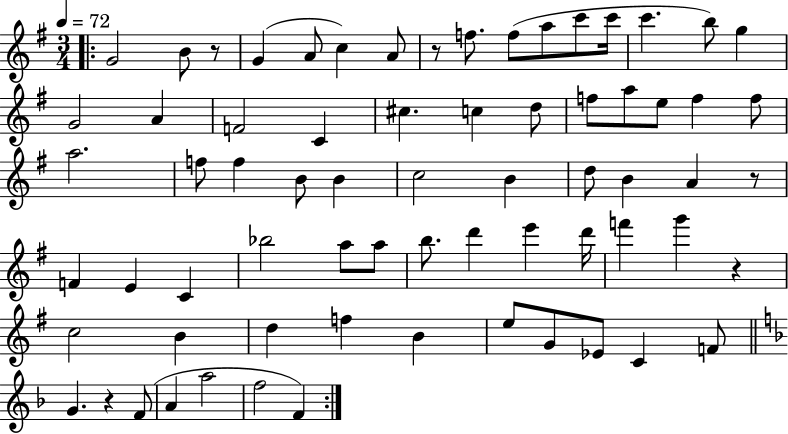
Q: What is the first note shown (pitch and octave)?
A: G4